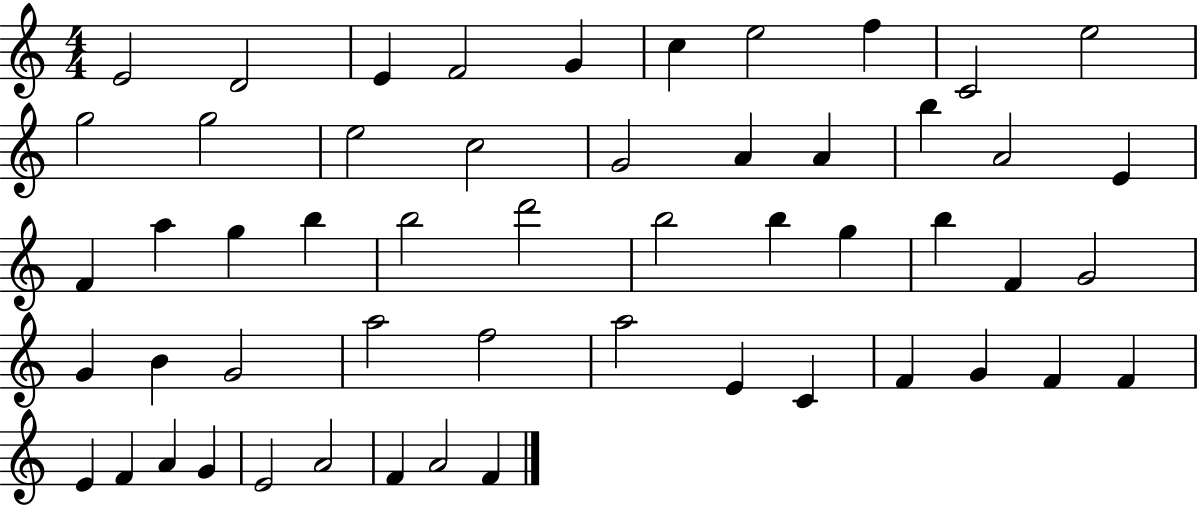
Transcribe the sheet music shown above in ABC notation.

X:1
T:
M:4/4
L:1/8
K:C
E4 D4 | E2 F4 G2 | c2 e4 f2 | C4 e4 |
g4 g4 | e4 c4 | G4 A2 A2 | b2 A4 E2 |
F2 a2 g2 b2 | b4 d'4 | b4 b2 g2 | b2 F2 G4 |
G2 B2 G4 | a4 f4 | a4 E2 C2 | F2 G2 F2 F2 |
E2 F2 A2 G2 | E4 A4 | F2 A4 F2 |]